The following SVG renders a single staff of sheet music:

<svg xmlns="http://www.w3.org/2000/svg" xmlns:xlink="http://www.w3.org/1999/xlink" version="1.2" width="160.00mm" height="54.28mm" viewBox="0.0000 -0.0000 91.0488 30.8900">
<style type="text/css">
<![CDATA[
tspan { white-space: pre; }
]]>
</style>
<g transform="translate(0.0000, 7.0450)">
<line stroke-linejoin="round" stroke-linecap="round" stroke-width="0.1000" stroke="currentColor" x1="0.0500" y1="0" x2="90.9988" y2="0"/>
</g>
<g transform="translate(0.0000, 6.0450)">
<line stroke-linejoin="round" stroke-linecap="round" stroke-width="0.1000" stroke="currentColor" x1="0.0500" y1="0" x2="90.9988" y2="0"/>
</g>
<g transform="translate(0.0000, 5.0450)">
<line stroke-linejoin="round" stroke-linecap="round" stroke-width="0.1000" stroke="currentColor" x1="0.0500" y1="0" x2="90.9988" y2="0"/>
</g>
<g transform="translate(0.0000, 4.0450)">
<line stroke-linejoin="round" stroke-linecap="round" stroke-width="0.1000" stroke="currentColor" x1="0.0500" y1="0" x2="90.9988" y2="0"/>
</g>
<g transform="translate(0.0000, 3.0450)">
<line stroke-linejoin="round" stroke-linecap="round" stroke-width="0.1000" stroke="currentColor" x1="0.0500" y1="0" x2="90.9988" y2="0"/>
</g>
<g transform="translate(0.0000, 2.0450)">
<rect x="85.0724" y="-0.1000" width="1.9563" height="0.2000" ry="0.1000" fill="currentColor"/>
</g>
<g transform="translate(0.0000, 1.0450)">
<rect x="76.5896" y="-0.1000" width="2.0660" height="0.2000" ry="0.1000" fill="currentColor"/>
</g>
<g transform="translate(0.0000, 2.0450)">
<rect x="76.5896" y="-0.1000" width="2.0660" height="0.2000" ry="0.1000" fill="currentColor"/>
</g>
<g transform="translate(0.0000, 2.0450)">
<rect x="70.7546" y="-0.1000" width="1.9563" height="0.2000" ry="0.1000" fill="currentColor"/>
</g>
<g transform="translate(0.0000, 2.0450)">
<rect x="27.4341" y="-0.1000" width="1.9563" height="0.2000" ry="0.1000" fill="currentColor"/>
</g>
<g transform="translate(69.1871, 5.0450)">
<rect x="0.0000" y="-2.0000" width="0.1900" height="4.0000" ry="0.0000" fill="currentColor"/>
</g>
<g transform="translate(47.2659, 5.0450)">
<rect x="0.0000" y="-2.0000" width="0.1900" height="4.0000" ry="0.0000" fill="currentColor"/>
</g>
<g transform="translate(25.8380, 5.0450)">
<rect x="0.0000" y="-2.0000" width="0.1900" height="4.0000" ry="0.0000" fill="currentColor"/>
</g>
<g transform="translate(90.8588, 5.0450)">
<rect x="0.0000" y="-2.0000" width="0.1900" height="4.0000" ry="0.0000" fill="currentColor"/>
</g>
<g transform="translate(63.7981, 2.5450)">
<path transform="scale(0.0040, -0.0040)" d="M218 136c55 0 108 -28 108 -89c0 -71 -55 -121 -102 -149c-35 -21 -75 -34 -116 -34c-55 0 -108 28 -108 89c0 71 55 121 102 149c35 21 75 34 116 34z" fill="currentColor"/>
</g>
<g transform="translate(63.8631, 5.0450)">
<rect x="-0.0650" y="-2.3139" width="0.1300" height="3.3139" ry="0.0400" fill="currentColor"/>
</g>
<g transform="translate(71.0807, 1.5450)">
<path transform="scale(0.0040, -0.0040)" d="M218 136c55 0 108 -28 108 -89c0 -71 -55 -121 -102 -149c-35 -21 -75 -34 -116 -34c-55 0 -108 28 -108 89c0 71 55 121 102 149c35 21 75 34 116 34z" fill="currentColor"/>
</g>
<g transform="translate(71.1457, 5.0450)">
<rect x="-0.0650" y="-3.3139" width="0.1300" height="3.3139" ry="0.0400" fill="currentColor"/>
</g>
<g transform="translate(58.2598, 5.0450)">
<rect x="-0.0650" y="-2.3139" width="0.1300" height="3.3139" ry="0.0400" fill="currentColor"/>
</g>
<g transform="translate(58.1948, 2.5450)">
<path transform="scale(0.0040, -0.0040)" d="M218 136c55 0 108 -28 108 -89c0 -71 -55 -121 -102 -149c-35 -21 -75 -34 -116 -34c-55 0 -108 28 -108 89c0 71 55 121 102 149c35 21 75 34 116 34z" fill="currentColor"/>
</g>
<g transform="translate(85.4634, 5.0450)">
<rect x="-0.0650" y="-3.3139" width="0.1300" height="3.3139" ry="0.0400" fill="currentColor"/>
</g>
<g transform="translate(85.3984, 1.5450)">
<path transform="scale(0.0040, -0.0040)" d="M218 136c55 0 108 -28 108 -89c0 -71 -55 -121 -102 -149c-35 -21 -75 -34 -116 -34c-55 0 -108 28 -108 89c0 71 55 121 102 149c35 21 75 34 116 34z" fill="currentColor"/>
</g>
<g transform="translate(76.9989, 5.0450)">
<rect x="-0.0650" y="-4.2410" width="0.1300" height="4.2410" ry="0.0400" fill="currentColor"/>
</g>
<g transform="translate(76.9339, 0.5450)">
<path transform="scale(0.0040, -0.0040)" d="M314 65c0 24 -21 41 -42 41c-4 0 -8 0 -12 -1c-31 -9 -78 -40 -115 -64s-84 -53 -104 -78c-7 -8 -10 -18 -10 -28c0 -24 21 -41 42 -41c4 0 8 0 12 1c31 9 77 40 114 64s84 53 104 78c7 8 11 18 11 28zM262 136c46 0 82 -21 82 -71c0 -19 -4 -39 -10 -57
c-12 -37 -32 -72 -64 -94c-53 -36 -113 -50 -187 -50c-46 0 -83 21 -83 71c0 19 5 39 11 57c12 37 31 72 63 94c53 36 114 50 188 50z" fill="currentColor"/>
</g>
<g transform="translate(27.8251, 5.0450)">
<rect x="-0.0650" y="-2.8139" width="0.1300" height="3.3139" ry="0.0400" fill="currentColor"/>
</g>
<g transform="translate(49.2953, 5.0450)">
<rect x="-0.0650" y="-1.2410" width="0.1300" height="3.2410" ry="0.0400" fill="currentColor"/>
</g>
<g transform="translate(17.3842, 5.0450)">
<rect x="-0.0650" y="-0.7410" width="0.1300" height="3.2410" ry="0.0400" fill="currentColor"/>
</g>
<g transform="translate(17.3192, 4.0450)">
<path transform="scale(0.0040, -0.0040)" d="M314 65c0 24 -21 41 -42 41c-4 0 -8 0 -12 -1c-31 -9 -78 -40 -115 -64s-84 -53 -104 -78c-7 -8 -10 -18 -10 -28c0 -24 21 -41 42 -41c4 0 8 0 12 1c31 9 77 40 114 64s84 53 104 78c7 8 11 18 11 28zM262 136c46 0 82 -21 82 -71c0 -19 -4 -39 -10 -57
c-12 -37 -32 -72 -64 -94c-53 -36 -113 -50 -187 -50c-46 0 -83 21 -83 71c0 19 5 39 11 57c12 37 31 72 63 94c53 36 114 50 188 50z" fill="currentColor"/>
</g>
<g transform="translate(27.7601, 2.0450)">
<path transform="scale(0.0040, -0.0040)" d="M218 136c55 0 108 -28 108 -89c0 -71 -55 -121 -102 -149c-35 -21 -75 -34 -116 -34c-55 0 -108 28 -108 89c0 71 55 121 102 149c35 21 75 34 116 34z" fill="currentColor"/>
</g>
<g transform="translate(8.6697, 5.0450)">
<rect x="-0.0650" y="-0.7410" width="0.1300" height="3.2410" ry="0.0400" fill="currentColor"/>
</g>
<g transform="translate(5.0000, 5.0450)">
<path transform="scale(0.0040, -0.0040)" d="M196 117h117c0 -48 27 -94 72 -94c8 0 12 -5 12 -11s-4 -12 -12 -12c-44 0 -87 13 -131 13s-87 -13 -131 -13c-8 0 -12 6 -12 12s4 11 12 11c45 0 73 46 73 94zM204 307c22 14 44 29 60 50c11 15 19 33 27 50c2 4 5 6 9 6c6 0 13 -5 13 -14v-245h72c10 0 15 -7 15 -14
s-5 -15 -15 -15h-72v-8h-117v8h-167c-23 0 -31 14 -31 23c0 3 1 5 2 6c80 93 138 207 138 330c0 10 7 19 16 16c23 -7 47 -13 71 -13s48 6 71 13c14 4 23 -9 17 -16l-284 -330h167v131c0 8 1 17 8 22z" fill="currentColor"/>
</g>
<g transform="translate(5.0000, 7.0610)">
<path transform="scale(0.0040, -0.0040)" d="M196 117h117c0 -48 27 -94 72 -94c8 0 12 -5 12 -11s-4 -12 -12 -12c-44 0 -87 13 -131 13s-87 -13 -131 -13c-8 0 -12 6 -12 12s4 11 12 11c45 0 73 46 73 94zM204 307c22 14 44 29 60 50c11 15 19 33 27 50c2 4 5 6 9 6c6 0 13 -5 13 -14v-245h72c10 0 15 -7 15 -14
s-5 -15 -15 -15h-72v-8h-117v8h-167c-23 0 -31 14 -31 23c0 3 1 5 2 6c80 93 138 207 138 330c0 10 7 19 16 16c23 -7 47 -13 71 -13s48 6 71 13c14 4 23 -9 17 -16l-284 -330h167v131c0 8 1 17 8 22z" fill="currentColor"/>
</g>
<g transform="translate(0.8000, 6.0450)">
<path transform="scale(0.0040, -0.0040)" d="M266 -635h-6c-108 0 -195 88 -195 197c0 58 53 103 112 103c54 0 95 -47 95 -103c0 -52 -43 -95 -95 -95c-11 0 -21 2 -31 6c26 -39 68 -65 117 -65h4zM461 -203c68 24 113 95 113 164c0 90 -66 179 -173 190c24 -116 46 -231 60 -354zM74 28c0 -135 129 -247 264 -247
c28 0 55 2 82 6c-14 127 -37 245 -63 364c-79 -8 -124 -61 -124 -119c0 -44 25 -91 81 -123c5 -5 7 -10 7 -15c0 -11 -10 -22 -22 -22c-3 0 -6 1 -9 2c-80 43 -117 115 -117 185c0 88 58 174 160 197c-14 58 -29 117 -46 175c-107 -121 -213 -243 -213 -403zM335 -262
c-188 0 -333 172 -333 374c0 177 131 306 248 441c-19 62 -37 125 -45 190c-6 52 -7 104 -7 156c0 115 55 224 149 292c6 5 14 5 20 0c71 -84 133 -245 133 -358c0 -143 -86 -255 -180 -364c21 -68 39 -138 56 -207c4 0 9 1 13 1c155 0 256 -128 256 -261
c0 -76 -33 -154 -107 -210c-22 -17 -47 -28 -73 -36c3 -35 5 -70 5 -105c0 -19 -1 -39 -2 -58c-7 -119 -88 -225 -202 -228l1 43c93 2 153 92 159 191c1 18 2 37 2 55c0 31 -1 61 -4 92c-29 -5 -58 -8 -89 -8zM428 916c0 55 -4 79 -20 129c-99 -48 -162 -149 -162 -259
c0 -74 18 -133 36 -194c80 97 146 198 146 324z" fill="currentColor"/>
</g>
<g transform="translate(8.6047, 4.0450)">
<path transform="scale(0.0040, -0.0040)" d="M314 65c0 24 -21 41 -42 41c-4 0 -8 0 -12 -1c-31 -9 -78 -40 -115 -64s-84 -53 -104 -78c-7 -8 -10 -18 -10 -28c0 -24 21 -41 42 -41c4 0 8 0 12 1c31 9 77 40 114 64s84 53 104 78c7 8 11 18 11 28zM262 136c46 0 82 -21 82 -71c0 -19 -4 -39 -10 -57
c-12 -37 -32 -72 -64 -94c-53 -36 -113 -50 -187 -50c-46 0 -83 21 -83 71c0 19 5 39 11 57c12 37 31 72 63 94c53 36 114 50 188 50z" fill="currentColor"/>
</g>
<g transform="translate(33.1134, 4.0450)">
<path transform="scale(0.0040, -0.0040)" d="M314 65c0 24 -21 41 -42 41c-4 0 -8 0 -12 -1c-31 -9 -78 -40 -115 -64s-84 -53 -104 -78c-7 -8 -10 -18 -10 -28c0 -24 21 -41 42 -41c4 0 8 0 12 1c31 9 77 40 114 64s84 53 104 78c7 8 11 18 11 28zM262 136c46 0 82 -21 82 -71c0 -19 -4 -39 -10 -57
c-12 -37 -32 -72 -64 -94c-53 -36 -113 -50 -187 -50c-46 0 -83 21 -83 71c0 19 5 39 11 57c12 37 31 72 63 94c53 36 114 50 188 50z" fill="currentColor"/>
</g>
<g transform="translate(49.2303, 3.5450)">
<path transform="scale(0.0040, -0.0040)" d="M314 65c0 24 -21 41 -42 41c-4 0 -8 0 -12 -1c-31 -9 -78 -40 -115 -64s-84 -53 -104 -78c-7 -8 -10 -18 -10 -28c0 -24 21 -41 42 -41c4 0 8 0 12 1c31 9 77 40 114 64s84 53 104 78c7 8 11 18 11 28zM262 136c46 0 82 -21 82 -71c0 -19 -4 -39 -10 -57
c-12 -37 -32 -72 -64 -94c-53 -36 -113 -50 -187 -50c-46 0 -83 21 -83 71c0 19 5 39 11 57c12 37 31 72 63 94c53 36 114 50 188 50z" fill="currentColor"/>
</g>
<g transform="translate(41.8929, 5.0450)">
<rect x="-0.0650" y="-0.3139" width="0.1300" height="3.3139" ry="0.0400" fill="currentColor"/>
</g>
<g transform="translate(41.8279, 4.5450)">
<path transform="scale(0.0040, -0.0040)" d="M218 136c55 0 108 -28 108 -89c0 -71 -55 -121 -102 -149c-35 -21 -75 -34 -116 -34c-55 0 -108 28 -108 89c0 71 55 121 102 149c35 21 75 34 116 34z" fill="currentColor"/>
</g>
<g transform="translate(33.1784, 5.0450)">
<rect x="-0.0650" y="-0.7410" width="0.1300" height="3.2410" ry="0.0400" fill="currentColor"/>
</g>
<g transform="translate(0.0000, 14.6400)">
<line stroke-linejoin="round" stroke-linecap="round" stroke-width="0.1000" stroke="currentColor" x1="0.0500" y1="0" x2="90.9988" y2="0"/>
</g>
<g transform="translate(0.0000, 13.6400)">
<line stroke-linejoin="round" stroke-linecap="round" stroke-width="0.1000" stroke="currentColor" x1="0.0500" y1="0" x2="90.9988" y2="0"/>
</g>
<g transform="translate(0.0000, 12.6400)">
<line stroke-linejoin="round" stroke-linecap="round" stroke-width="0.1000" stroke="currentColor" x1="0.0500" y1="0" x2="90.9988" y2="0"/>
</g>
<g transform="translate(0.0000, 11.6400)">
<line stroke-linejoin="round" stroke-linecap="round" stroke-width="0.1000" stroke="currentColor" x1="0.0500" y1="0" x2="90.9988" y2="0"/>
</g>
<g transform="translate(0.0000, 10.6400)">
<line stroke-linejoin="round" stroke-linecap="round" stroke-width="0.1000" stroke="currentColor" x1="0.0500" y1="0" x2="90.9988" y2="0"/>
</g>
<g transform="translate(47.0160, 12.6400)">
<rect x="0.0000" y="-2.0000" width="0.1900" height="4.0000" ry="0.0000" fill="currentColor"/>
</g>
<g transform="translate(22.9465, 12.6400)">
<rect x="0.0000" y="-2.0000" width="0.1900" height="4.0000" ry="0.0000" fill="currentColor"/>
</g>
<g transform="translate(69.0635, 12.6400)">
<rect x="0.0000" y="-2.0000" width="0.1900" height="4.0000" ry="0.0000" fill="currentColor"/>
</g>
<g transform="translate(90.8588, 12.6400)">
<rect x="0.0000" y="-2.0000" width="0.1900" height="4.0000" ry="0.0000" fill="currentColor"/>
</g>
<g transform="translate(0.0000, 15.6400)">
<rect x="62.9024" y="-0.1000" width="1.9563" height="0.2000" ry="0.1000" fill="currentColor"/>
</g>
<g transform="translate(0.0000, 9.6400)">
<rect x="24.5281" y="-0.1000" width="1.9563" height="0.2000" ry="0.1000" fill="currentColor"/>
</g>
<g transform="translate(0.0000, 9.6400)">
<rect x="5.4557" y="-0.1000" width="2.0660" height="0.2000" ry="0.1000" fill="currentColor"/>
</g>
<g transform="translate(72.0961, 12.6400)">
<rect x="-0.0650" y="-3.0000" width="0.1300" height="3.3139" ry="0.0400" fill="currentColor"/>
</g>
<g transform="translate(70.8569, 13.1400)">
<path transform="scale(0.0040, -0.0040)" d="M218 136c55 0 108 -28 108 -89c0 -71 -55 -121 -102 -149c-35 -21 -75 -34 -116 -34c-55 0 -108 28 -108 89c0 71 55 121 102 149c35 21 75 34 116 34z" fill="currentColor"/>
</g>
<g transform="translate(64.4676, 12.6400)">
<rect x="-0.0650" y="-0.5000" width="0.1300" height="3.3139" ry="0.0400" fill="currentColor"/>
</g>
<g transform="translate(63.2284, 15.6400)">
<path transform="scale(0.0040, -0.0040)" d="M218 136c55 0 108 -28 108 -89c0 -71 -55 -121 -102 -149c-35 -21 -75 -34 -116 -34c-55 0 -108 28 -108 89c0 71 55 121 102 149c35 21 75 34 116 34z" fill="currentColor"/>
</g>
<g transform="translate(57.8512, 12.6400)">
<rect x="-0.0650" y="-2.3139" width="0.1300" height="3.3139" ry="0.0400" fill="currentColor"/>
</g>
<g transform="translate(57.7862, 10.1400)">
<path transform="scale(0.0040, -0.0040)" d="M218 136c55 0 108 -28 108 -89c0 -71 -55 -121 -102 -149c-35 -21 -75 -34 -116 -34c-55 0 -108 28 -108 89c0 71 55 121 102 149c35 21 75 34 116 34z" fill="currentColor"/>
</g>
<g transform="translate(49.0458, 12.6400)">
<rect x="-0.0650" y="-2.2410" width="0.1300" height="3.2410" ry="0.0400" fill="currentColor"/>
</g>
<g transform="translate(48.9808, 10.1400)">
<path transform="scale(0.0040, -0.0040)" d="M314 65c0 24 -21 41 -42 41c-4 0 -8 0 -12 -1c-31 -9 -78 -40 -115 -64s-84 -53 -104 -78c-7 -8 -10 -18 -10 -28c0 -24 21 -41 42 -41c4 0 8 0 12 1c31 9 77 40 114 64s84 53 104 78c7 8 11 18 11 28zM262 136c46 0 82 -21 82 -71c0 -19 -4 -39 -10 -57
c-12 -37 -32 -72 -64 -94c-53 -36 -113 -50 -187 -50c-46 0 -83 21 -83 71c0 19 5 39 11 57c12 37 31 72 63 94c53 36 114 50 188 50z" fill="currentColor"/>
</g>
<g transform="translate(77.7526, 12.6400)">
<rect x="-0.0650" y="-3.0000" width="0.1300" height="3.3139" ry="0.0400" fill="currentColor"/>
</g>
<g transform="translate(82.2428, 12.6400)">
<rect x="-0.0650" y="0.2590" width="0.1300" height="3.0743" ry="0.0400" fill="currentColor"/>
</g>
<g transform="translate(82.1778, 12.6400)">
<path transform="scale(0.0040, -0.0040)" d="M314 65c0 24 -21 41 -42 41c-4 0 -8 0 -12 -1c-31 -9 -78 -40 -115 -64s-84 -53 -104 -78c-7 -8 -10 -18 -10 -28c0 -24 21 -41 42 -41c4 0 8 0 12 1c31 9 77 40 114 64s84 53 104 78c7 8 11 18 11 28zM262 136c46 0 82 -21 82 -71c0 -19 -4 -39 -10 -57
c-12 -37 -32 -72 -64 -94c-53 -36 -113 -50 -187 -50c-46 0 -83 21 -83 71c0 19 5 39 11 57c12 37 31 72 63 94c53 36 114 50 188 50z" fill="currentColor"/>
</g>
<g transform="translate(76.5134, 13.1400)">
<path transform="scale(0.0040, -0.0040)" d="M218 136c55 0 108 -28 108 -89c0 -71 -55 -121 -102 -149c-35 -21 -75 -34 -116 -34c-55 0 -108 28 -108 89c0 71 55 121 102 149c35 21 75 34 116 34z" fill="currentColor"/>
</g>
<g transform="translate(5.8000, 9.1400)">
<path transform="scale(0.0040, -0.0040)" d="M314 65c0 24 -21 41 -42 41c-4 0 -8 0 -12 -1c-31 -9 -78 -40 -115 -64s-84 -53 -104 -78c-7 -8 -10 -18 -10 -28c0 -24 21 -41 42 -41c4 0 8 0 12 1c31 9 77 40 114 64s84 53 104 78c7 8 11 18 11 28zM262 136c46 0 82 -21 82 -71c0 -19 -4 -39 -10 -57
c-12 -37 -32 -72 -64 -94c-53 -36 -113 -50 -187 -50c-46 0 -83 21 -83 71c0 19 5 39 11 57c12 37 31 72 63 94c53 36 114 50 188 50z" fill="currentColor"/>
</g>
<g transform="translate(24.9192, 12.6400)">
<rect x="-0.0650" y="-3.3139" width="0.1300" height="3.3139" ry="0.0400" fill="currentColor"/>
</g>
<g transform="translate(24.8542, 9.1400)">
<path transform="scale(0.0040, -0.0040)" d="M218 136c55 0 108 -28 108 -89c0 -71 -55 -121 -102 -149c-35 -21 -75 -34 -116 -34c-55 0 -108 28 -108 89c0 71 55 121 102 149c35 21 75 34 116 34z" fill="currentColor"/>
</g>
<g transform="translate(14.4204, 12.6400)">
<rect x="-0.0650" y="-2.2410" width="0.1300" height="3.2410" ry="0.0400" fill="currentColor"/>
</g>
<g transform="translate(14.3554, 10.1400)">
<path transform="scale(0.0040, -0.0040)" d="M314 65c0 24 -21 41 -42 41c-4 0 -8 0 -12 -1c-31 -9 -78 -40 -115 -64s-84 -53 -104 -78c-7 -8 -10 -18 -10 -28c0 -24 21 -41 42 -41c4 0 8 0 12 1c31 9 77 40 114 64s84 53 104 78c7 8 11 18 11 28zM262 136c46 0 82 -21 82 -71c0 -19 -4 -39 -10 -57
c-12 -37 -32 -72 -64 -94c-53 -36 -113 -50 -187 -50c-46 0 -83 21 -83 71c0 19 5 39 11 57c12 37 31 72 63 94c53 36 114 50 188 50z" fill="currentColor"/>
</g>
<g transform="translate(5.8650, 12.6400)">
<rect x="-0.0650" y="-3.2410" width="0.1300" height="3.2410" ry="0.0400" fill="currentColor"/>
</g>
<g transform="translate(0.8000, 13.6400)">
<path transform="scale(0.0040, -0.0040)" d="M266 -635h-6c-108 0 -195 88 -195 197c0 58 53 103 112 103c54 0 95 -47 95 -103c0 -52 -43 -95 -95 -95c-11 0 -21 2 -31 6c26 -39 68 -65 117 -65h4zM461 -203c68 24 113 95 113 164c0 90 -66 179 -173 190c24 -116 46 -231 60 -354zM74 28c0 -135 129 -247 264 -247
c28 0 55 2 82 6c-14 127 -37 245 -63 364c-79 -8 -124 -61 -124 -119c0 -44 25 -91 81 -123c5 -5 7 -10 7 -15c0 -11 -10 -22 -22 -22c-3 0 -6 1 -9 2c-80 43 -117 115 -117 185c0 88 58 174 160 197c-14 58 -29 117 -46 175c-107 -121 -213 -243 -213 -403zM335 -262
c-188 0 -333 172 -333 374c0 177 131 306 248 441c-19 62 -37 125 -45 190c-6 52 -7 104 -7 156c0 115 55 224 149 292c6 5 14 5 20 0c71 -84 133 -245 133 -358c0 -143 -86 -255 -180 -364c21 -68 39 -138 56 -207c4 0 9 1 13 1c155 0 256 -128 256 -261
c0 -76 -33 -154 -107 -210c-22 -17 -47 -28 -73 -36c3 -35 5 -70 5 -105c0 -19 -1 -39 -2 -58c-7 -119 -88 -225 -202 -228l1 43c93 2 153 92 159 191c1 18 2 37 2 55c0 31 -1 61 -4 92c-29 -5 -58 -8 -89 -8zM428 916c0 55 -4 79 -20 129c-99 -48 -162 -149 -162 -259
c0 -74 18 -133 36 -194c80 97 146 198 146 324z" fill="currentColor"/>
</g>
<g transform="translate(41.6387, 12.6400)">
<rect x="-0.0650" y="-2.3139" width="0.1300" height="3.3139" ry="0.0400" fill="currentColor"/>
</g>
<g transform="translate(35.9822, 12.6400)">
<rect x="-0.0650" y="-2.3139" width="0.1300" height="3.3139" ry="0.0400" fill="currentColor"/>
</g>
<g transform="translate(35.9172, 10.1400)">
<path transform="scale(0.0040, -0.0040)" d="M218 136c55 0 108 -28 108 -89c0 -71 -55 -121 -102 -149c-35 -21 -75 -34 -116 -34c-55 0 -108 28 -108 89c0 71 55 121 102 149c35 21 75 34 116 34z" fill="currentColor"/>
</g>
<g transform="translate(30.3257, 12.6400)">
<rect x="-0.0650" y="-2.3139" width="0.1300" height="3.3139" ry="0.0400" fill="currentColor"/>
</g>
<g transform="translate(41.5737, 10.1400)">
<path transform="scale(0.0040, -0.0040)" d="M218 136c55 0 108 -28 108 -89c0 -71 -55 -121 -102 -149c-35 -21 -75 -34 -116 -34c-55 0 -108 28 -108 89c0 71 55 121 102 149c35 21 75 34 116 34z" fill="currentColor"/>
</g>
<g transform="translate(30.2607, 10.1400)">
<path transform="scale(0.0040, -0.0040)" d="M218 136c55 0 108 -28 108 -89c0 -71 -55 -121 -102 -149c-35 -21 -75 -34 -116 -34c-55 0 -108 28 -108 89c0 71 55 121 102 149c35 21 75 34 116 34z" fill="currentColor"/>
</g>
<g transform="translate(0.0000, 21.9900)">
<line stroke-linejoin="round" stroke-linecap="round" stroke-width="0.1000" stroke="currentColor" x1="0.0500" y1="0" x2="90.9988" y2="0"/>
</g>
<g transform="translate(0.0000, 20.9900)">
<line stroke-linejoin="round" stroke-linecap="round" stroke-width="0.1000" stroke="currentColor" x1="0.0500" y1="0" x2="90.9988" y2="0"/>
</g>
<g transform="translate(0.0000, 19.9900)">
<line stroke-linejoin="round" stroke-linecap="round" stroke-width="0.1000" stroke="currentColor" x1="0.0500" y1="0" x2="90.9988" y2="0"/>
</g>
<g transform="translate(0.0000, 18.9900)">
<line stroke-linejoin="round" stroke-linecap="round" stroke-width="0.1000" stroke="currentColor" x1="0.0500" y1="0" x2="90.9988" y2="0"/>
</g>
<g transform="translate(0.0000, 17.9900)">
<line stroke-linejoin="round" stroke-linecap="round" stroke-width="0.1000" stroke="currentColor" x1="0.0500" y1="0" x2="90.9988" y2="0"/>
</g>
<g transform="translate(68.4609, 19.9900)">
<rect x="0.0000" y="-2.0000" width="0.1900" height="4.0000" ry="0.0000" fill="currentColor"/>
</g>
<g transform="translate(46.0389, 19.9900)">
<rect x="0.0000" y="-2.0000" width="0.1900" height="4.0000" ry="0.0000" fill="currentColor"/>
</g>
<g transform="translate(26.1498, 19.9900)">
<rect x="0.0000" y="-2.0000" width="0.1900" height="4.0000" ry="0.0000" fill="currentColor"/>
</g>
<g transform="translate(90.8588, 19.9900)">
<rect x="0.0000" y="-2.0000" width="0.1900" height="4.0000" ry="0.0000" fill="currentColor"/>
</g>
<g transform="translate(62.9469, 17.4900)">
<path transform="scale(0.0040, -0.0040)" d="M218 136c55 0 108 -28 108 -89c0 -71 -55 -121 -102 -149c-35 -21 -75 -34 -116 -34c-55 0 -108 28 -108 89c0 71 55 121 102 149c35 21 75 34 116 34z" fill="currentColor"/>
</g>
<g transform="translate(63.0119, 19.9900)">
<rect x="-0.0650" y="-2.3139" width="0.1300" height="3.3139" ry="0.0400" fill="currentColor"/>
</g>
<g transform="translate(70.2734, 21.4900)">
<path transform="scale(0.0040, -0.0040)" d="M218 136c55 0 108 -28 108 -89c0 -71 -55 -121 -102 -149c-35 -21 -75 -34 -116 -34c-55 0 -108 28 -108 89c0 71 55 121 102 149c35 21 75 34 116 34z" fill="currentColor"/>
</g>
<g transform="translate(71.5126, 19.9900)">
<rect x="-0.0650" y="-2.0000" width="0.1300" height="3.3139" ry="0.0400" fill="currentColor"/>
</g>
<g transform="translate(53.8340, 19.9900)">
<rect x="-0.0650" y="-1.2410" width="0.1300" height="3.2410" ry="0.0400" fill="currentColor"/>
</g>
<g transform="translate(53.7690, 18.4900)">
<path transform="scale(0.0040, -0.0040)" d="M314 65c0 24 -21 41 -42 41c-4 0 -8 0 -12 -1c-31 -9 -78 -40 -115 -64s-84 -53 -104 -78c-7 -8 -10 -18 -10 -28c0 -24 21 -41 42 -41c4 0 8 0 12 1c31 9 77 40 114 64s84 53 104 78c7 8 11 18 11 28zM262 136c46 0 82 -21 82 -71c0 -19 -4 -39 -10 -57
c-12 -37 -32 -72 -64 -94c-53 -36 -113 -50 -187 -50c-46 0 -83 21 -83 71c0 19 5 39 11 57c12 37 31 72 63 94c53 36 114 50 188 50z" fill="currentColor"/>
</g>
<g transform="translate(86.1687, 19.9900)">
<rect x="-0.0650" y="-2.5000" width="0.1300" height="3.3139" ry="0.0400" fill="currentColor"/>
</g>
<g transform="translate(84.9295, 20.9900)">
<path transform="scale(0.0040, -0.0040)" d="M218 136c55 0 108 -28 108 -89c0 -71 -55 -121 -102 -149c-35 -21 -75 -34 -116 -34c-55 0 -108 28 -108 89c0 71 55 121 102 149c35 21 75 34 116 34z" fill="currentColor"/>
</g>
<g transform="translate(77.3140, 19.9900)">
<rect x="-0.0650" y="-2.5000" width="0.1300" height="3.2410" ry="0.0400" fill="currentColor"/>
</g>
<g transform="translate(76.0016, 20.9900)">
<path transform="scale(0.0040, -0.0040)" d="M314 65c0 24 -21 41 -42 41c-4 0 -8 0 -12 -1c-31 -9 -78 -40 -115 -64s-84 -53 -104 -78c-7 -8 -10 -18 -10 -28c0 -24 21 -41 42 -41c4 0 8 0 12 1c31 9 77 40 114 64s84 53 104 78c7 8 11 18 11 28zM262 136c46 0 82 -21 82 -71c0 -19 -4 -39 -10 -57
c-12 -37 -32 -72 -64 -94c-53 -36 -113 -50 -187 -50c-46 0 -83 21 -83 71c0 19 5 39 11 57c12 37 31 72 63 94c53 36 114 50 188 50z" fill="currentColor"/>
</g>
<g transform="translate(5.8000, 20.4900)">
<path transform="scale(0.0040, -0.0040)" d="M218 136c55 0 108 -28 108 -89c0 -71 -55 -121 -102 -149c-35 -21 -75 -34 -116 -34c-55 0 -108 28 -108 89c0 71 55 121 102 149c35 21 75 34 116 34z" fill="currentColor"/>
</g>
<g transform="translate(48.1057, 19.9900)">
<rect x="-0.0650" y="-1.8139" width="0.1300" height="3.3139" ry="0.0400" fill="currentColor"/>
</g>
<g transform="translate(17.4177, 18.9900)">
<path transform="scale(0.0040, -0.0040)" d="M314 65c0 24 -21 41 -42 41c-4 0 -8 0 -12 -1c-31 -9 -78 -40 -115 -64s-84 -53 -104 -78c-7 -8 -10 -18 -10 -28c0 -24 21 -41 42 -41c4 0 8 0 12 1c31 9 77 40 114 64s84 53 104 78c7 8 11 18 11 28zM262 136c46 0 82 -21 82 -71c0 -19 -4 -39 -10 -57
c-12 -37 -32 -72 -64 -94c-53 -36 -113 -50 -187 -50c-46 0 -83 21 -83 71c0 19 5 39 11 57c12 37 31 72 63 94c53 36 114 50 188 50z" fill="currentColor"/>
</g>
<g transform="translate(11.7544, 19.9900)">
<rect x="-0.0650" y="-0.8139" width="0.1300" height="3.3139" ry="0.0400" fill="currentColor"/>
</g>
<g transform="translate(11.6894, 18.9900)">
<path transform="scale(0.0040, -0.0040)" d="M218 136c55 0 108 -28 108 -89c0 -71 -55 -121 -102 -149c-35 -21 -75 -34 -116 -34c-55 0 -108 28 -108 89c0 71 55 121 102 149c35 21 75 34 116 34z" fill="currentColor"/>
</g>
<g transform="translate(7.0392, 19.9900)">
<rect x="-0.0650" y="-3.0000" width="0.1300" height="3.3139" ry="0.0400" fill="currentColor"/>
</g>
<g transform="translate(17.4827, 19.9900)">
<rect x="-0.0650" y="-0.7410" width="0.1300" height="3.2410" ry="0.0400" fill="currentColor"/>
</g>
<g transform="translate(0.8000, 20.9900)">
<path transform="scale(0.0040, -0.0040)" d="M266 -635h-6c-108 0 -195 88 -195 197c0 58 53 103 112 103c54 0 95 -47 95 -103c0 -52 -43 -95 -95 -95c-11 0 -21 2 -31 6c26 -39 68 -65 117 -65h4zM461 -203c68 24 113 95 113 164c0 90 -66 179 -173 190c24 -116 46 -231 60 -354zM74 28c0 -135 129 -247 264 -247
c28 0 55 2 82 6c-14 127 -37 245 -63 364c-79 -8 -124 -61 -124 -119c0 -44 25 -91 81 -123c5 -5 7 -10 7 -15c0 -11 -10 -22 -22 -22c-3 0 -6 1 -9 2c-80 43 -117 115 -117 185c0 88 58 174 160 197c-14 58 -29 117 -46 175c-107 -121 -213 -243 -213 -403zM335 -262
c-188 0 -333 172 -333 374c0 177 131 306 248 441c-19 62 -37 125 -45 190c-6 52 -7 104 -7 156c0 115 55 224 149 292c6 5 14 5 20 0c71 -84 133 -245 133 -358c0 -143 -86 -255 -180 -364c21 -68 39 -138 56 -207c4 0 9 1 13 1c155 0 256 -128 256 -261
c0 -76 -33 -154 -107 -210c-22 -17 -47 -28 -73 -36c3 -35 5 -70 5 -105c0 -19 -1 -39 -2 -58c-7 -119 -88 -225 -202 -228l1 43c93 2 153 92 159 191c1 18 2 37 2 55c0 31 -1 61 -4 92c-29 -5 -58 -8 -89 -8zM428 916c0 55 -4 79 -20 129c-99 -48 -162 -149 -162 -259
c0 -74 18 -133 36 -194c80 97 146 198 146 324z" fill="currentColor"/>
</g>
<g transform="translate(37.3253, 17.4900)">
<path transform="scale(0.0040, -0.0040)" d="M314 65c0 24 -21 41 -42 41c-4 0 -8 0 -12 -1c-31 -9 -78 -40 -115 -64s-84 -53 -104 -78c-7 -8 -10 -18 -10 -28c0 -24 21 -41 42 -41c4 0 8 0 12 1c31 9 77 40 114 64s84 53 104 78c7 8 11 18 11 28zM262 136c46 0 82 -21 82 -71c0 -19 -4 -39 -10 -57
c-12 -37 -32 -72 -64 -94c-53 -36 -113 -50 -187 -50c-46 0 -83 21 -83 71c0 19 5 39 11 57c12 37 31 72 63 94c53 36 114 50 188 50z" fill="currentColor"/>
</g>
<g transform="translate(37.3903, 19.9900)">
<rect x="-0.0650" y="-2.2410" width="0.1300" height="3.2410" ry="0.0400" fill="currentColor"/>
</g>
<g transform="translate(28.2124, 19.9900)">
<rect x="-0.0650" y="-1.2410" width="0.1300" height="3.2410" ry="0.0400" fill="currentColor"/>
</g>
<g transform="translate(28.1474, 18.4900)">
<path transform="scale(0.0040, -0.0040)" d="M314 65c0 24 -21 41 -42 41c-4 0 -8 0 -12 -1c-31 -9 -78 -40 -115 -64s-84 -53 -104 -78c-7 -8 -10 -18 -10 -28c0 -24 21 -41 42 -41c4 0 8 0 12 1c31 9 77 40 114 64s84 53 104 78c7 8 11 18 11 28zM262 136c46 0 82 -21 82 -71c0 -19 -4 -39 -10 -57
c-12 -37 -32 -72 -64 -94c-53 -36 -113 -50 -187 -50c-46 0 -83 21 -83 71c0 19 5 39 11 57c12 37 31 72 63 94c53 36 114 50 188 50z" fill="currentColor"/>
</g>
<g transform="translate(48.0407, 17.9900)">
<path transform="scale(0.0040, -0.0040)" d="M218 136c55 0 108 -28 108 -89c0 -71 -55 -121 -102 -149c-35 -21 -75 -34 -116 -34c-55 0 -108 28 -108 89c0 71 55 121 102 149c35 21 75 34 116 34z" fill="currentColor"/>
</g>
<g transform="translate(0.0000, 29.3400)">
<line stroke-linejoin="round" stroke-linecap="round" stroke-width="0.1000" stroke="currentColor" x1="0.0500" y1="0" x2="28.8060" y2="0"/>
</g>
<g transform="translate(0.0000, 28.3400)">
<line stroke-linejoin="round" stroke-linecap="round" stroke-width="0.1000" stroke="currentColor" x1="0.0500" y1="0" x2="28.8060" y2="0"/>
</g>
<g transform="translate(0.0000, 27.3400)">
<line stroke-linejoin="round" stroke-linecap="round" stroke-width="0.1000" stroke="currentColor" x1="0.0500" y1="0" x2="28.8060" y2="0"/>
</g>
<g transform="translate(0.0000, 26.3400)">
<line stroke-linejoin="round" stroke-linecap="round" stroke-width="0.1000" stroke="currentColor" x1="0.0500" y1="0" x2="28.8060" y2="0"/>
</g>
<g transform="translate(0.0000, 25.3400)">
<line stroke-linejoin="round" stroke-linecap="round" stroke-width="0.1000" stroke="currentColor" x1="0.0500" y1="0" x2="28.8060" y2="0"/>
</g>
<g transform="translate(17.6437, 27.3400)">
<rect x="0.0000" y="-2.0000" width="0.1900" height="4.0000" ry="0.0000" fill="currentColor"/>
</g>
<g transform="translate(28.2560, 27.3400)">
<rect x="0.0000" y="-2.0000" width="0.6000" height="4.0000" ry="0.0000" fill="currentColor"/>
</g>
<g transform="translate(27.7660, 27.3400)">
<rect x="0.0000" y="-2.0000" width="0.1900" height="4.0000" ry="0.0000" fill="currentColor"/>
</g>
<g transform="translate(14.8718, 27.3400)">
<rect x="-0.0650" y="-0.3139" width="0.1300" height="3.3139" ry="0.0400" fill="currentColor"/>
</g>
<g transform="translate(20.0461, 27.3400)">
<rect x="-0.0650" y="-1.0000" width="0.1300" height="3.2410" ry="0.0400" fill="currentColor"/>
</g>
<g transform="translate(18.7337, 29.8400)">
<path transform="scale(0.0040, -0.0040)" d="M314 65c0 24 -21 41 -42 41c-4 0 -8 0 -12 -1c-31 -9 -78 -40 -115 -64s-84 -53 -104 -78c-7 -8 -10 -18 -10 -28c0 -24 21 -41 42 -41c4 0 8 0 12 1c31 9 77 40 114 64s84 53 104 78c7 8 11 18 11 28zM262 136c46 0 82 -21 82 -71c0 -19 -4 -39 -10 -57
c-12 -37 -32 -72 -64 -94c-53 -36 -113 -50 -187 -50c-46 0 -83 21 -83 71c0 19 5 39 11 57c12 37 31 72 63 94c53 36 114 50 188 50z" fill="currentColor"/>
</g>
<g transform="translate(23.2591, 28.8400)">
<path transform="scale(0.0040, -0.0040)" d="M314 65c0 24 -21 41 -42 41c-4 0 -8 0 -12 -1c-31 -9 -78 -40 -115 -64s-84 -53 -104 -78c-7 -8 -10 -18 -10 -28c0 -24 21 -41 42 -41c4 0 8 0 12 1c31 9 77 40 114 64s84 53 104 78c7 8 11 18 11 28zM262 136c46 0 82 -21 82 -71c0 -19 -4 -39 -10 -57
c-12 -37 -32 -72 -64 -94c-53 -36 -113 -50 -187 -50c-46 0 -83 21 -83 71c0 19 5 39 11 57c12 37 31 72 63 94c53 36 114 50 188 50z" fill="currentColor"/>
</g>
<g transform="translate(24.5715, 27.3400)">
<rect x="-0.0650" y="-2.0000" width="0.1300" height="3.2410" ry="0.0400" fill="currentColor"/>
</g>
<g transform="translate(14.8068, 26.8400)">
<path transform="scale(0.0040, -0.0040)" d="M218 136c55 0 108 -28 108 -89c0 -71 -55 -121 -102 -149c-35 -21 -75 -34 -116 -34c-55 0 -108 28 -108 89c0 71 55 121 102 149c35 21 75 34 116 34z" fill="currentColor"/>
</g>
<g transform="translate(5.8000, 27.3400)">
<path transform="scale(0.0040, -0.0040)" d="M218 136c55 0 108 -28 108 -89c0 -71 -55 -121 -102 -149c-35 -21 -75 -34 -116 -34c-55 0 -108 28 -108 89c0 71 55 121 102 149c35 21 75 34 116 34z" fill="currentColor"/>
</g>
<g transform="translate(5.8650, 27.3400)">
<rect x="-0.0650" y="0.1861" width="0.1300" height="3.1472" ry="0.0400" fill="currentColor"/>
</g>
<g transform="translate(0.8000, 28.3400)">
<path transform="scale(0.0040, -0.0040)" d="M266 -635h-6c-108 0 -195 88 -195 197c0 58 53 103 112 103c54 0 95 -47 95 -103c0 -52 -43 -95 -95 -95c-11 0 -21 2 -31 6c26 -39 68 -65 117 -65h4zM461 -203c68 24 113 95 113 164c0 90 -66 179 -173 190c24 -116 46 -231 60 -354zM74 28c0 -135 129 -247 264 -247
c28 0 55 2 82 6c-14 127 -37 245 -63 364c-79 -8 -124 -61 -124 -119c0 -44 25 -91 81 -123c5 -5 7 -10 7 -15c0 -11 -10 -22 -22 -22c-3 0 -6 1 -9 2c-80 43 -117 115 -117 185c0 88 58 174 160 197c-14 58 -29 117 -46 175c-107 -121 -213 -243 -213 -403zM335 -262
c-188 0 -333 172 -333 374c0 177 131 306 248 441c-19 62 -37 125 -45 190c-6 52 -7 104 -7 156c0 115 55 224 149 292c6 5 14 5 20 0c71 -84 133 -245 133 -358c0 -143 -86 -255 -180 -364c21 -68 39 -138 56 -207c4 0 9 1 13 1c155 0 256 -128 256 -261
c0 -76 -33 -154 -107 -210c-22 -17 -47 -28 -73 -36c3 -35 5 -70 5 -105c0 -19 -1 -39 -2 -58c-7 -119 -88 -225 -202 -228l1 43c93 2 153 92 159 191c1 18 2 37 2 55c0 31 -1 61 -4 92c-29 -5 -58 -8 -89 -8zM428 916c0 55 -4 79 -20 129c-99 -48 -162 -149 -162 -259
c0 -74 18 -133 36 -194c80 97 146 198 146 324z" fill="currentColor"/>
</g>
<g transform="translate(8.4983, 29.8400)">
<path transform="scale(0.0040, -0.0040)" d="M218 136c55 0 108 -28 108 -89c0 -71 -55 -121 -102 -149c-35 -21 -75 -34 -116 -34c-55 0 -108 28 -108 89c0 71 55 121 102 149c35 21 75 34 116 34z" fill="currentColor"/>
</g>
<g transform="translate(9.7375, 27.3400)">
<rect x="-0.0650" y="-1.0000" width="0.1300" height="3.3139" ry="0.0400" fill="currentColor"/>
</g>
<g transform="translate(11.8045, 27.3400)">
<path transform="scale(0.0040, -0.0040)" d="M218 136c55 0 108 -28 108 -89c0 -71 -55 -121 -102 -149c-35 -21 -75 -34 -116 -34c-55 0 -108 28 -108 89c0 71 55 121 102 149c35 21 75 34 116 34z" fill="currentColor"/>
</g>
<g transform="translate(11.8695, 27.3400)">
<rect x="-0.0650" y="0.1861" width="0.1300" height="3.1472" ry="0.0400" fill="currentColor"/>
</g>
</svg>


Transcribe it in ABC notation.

X:1
T:
M:4/4
L:1/8
K:C
d4 d4 | a2 d4 c2 | e4 g2 g2 | b2 d'4 b2 |
b4 g4 | b2 g2 g2 g2 | g4 g2 C2 | A2 A2 B4 |
A2 d2 d4 | e4 g4 | f2 e4 g2 | F2 G4 G2 |
B2 D2 B2 c2 | D4 F4 |]